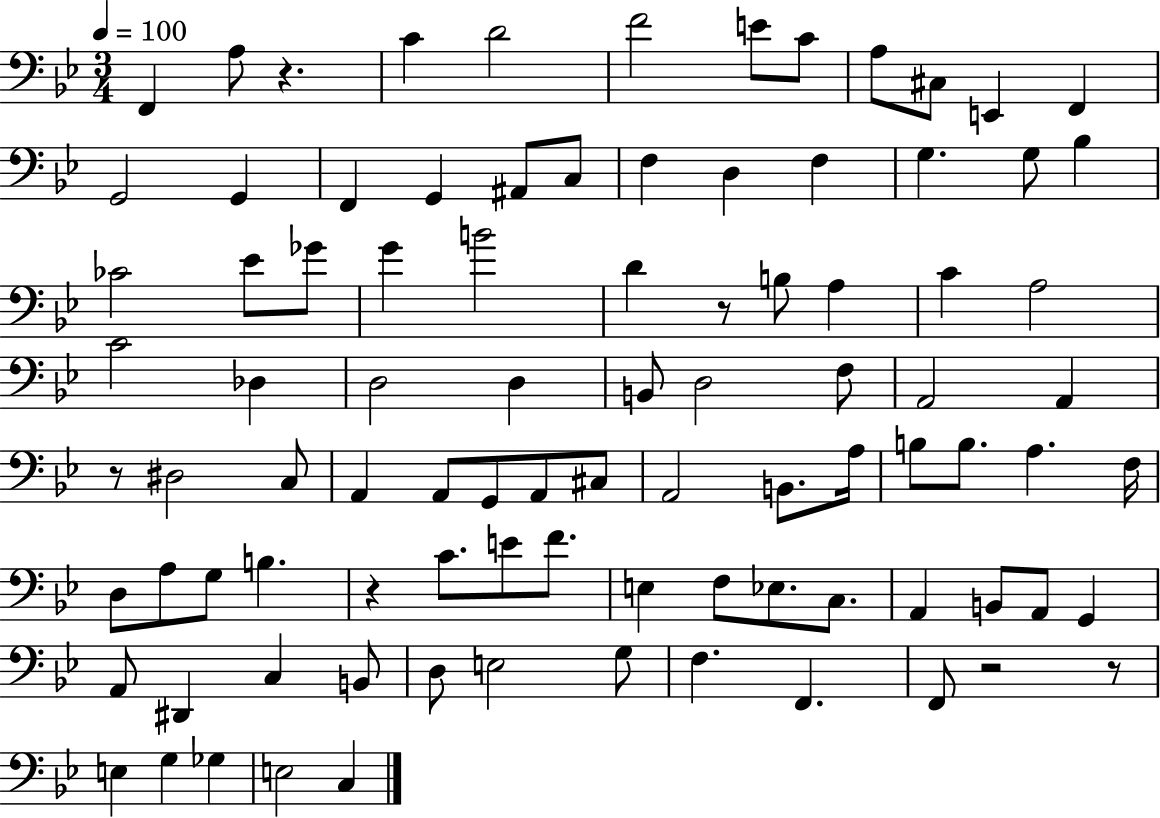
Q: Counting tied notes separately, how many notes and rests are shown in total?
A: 92